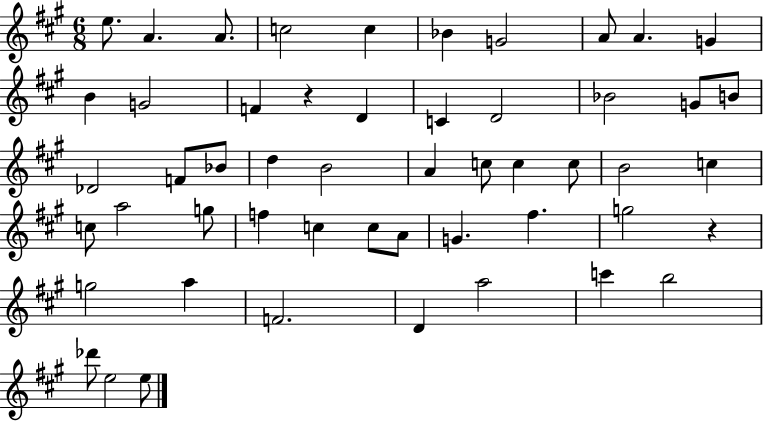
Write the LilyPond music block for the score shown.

{
  \clef treble
  \numericTimeSignature
  \time 6/8
  \key a \major
  e''8. a'4. a'8. | c''2 c''4 | bes'4 g'2 | a'8 a'4. g'4 | \break b'4 g'2 | f'4 r4 d'4 | c'4 d'2 | bes'2 g'8 b'8 | \break des'2 f'8 bes'8 | d''4 b'2 | a'4 c''8 c''4 c''8 | b'2 c''4 | \break c''8 a''2 g''8 | f''4 c''4 c''8 a'8 | g'4. fis''4. | g''2 r4 | \break g''2 a''4 | f'2. | d'4 a''2 | c'''4 b''2 | \break des'''8 e''2 e''8 | \bar "|."
}